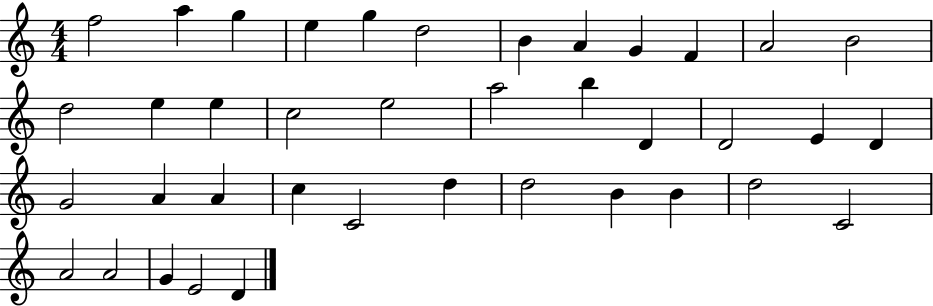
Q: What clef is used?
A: treble